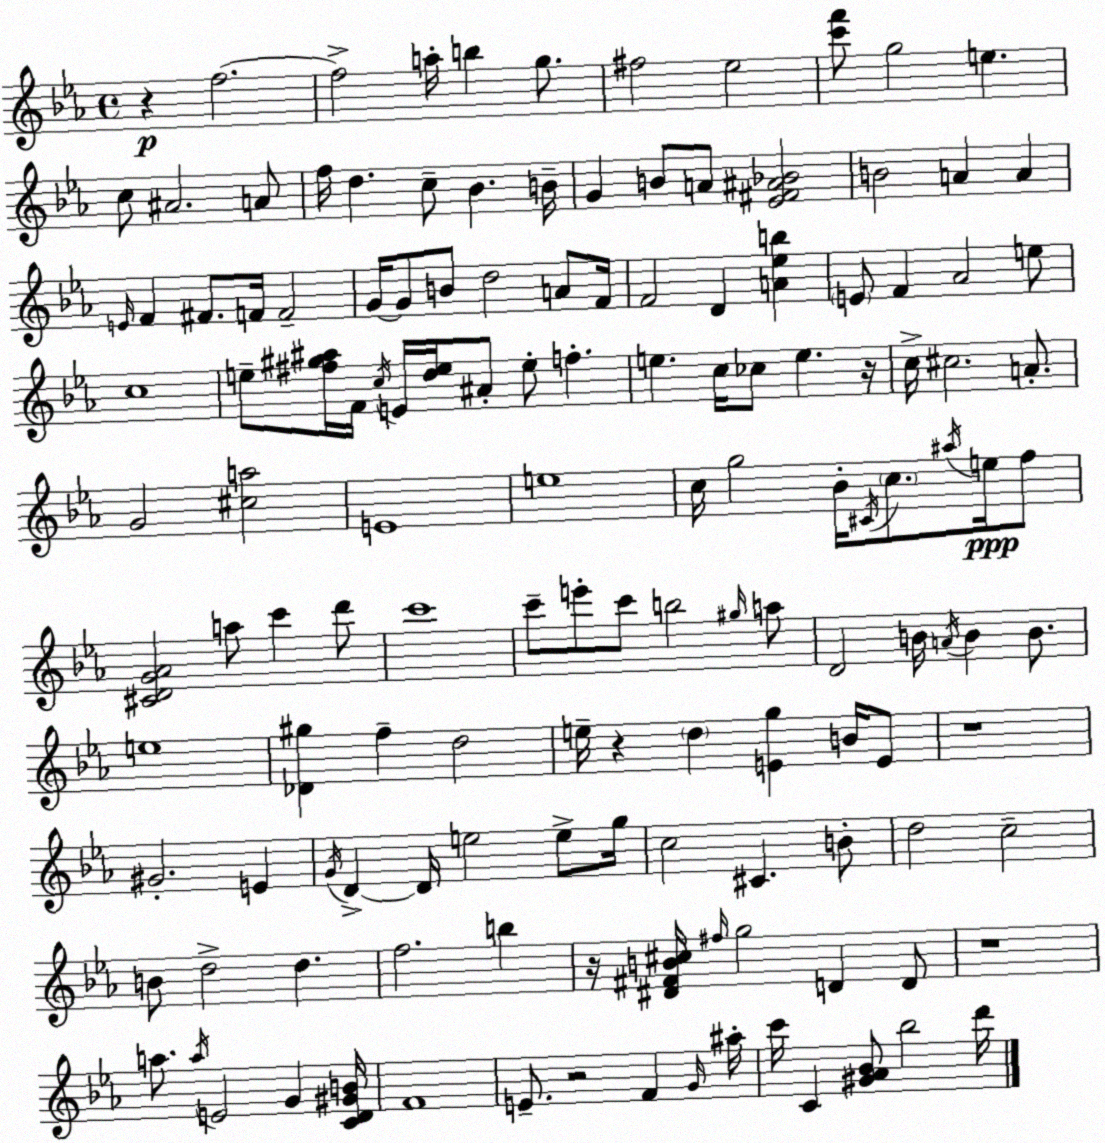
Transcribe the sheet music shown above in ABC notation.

X:1
T:
M:C
L:1/8
K:Cm
!p!z2 f6- | !accent!f4 .=a/2 =b2 g3/2 | ^f4 e4 | [c'f'] g4 =e3 |
c ^A6 =A | f/2 d3 !tenuto!c B3 !tenuto!=B/2 | G2 =B =A [E^F^A_B]4 | =B4 =A2 =A2 |
{=E/2} F2 ^F3/2 =F/2 !tenuto!=F4 | G/2- G =B d4 =A F/2 | F4 D2 [=Ae=b]2 | =E F2 A4 =e |
c8 | !tenuto!=e [^f^g^a]/2 =F/2 {/c/2} =E/2 [d=e]/2 .^A .=e .=f3 | =e3 c/2 _c =e3 z/2 | !accent!c/2 ^c6 .=A3/2 |
G4 [^c=a]4 | =E8 | =e8 | c/2 g4 .B/2 {/^C/2} =c3/2 {/^a/2} !ppp!=e/2 f |
[^CDGA]4 =a =c'2 d' | c'8 | !tenuto!c' .=e' c' =b4 {^g/2} =a | D4 =B/2 {/=A/2} =B2 =B3/2 |
=e8 | [_D^g]2 !tenuto!f2 =d4 | !tenuto!=e/2 z2 d2 [=Eg]2 =B/2 =E | z8 |
.^G6 =E2 | {/G/2} !accent!D2- D/2 =e4 !accent!=e g/2 | c4 ^C3 .=B | d4 !tenuto!c4 |
=B !accent!d4 d3 | f6 =b2 | z/2 [^D^F=B^c]/2 {^f/2} g4 =D2 =D | z8 |
=a3/2 {/=a/2} =E4 G2 [CD^G=B]/2 | F8 | !tenuto!=E3/2 z4 F2 {G/2} .^a/2 | c'/2 C2 [^GAB] b4 d'/2 |]